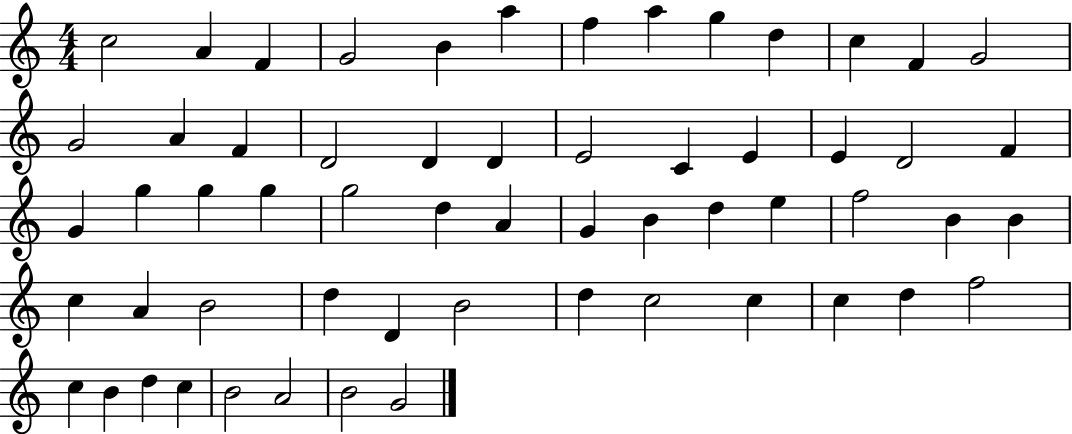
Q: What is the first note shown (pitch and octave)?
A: C5